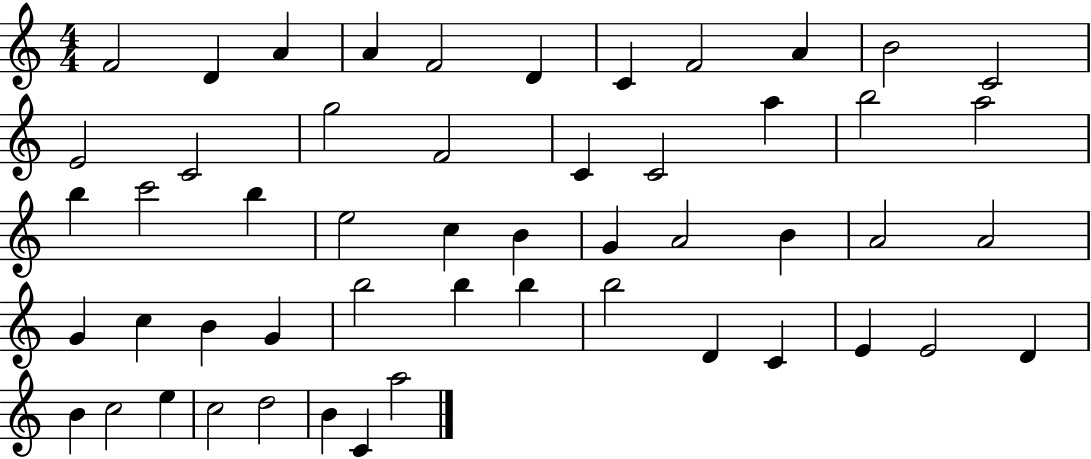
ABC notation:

X:1
T:
M:4/4
L:1/8
K:C
F4 D2 A2 | A2 F4 D2 | C2 F4 A2 | B4 C4 |
E4 C4 | g4 F4 | C2 C4 a2 | b4 a4 |
b2 c'4 b2 | e4 c2 B2 | G2 A4 B2 | A4 A4 |
G2 c2 B2 G2 | b4 b2 b2 | b4 D2 C2 | E2 E4 D2 |
B2 c4 e2 | c4 d4 | B2 C2 a4 |]